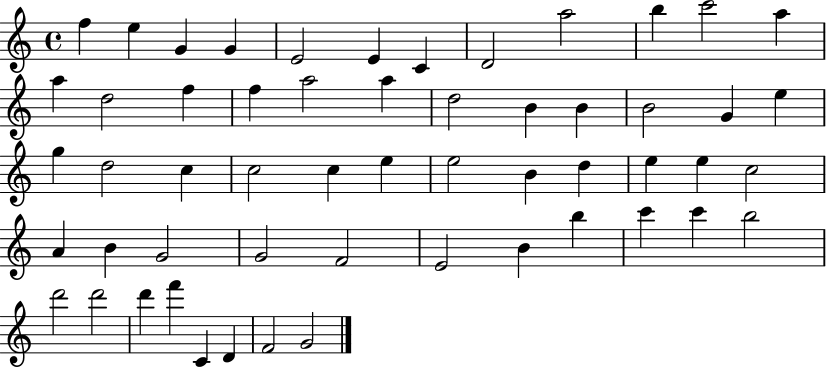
F5/q E5/q G4/q G4/q E4/h E4/q C4/q D4/h A5/h B5/q C6/h A5/q A5/q D5/h F5/q F5/q A5/h A5/q D5/h B4/q B4/q B4/h G4/q E5/q G5/q D5/h C5/q C5/h C5/q E5/q E5/h B4/q D5/q E5/q E5/q C5/h A4/q B4/q G4/h G4/h F4/h E4/h B4/q B5/q C6/q C6/q B5/h D6/h D6/h D6/q F6/q C4/q D4/q F4/h G4/h